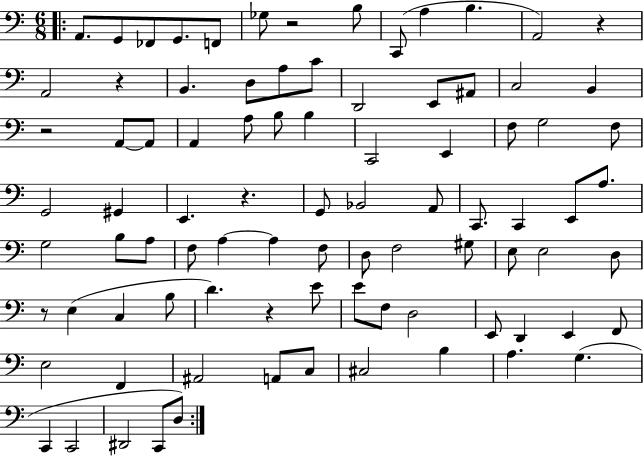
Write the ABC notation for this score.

X:1
T:
M:6/8
L:1/8
K:C clef=bass
|: A,,3/2 G,, _F,, G,,3/2 =F,, | _G, z4 B, | (C,, A,2 B,3 | A,,4) z2 |
A,,4 z2 | B,,3 D, A, C | D,,4 E,, ^A,, | C,4 B,,2 |
z4 A,,- A,, | A,,2 A, B, B,2 | C,,4 E,,2 | F, G,4 F, |
G,,4 ^G,,2 | E,,3 z3 | G,, _B,,4 A,, | C,,3/2 C,,2 E,, A,3/2 |
G,4 B, A, | F, A,2- A,2 F, | D, F,4 ^G, | E, E,4 D, |
z (E,2 C,2 B, | D3) z2 E | E F, D,4 | E,, D,,2 E,,2 F,, |
E,4 F,,2 | ^A,,4 =A,, C, | ^C,4 B,2 | A,3 (G,3 |
C,,2 C,,4 | ^D,,4 C,, =D,) :|